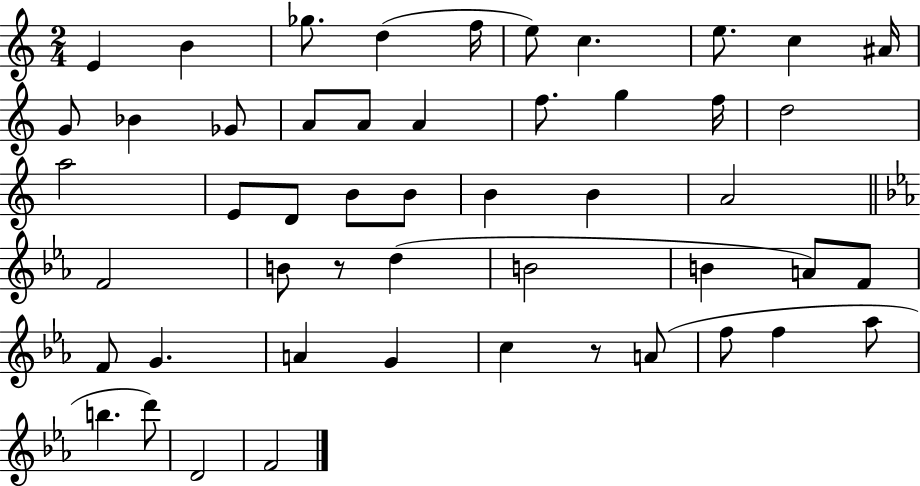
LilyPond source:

{
  \clef treble
  \numericTimeSignature
  \time 2/4
  \key c \major
  e'4 b'4 | ges''8. d''4( f''16 | e''8) c''4. | e''8. c''4 ais'16 | \break g'8 bes'4 ges'8 | a'8 a'8 a'4 | f''8. g''4 f''16 | d''2 | \break a''2 | e'8 d'8 b'8 b'8 | b'4 b'4 | a'2 | \break \bar "||" \break \key c \minor f'2 | b'8 r8 d''4( | b'2 | b'4 a'8) f'8 | \break f'8 g'4. | a'4 g'4 | c''4 r8 a'8( | f''8 f''4 aes''8 | \break b''4. d'''8) | d'2 | f'2 | \bar "|."
}